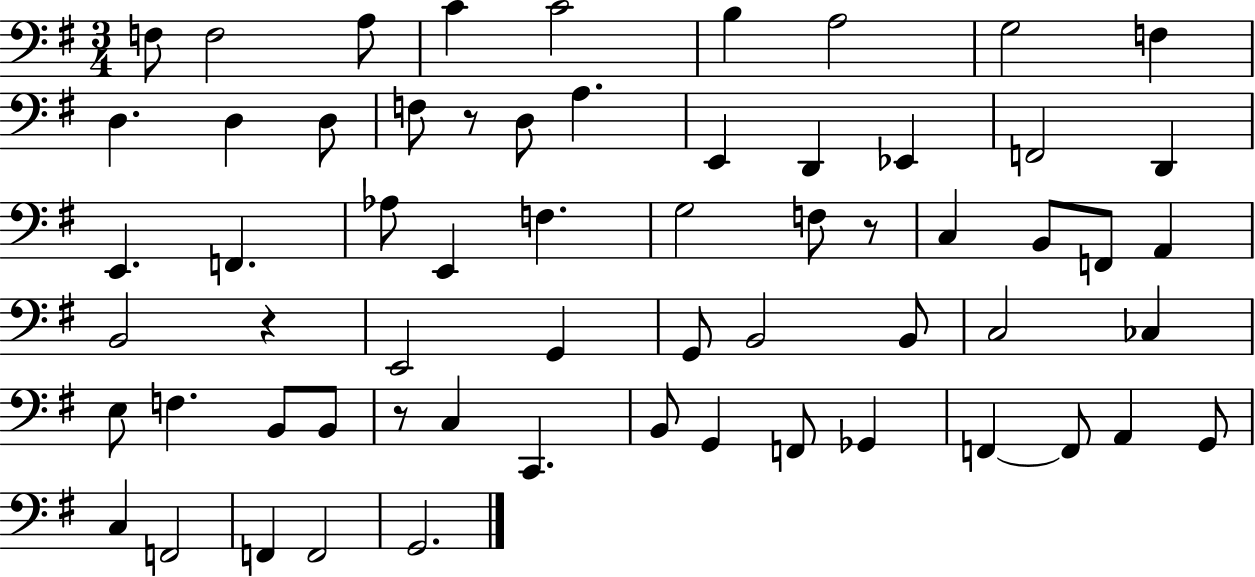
{
  \clef bass
  \numericTimeSignature
  \time 3/4
  \key g \major
  f8 f2 a8 | c'4 c'2 | b4 a2 | g2 f4 | \break d4. d4 d8 | f8 r8 d8 a4. | e,4 d,4 ees,4 | f,2 d,4 | \break e,4. f,4. | aes8 e,4 f4. | g2 f8 r8 | c4 b,8 f,8 a,4 | \break b,2 r4 | e,2 g,4 | g,8 b,2 b,8 | c2 ces4 | \break e8 f4. b,8 b,8 | r8 c4 c,4. | b,8 g,4 f,8 ges,4 | f,4~ f,8 a,4 g,8 | \break c4 f,2 | f,4 f,2 | g,2. | \bar "|."
}